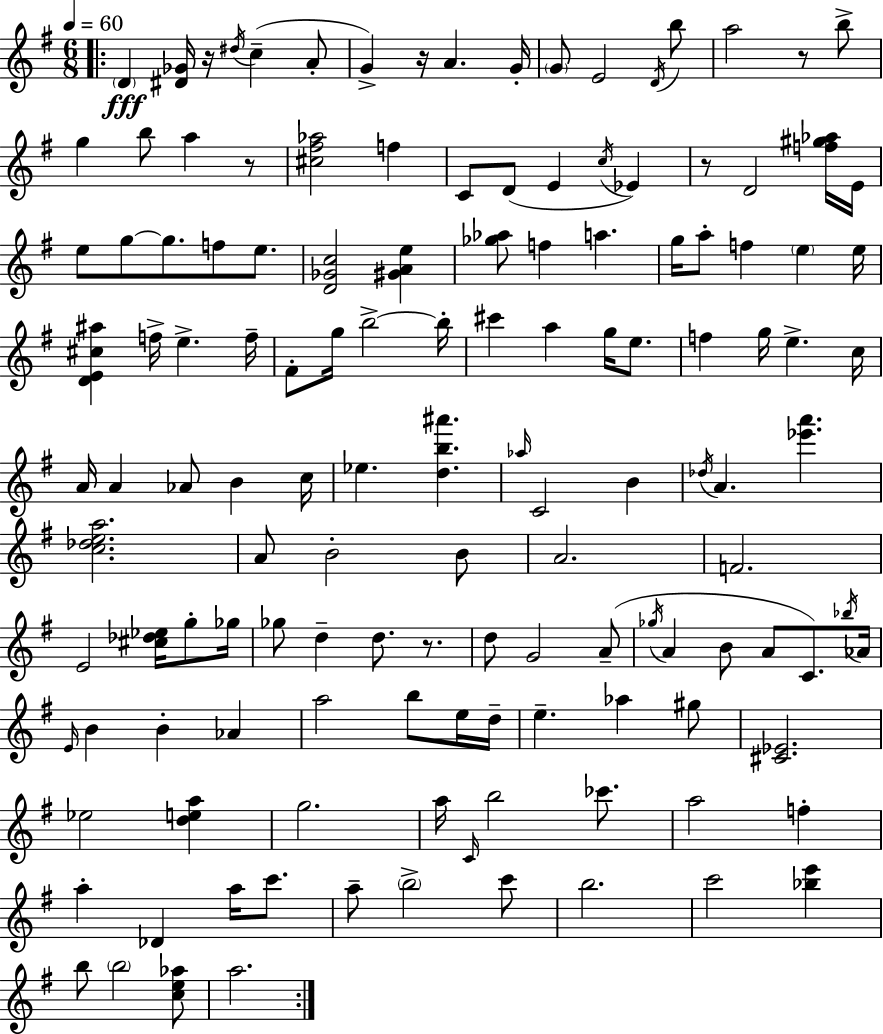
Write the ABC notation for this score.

X:1
T:
M:6/8
L:1/8
Q:1/4=60
K:Em
|: !fff!D2 [^D_G]/2 z/2 {/^d/2} (!tenuto!c2 .A | !accent!G2) z/2 A3 .G/2 | G E4 {/D/2} b | a4 z !accent!b |
g2 b a2 z | [^cf_a]4 =f2 | C (D E2 {/c/2} _E2) | z D4 [=f^g_a]/2 E/2 |
e g- g3/2 =f e3/2 | [D_Gc]4 [^GAe]2 | [_g_a] =f2 =a3 | g/2 .a =f2 e2 e/2 |
[DE^c^a]2 !accent!=f/2 !accent!e3 !tenuto!=f/2 | .F g/2 !accent!b4- .b/2 | ^c'2 a2 g/2 e3/2 | =f2 g/2 !accent!e3 c/2 |
A/2 A2 _A B2 c/2 | _e3 [db^a']3 | {_a/2} C4 B2 | {/_d/2} A3 [_e'a']3 |
[c_dea]6 | A .B4 B | A6 | =F6 |
E4 [^c_d_e]/2 .g _g/2 | _g !tenuto!d2 d3/2 z3/2 | d G4 (!tenuto!A | {/_g/2} A2 B A C3/2) {/_b/2} _A/2 |
{E/2} B2 .B2 _A2 | a4 b e/2 !tenuto!d/2 | !tenuto!e3 _a2 ^g | [^C_E]6 |
_e4 [d=ea]2 | g6 | a/2 {C/2} b4 _c'3/2 | a4 .=f2 |
.a2 _D2 a/2 c'3/2 | !tenuto!a !accent!b4 c' | b6 | c'4 [_be']2 |
b b4 [ce_a] | a6 :|